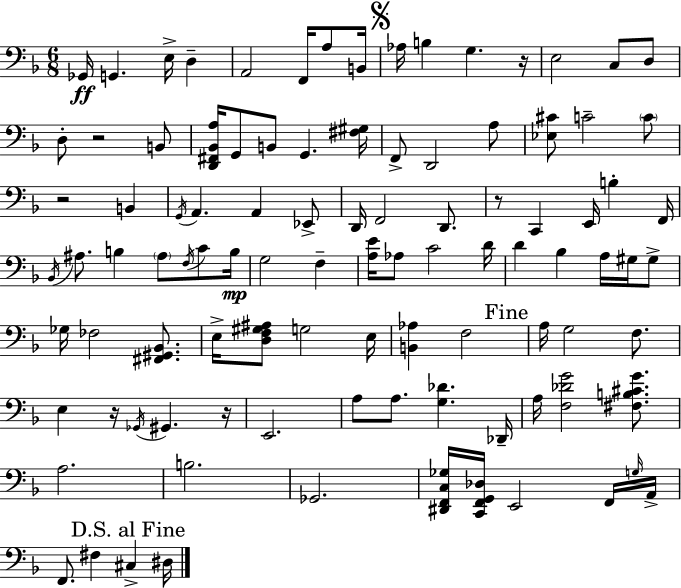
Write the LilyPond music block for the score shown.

{
  \clef bass
  \numericTimeSignature
  \time 6/8
  \key f \major
  ges,16\ff g,4. e16-> d4-- | a,2 f,16 a8 b,16 | \mark \markup { \musicglyph "scripts.segno" } aes16 b4 g4. r16 | e2 c8 d8 | \break d8-. r2 b,8 | <d, fis, bes, a>16 g,8 b,8 g,4. <fis gis>16 | f,8-> d,2 a8 | <ees cis'>8 c'2-- \parenthesize c'8 | \break r2 b,4 | \acciaccatura { g,16 } a,4. a,4 ees,8-> | d,16 f,2 d,8. | r8 c,4 e,16 b4-. f,16 | \break \acciaccatura { bes,16 } ais8. b4 \parenthesize ais8 \acciaccatura { f16 } c'8 b16\mp | g2 f4-- | <a e'>16 aes8 c'2 d'16 | d'4 bes4 a16 gis16 gis8-> | \break ges16 fes2 <fis, gis, bes,>8. | e16-> <d f gis ais>8 g2 e16 | <b, aes>4 f2 | \once \override Score.RehearsalMark.break-visibility = #begin-of-line-invisible \once \override Score.RehearsalMark.self-alignment-X = #RIGHT \mark "Fine" a16 g2 f8. | \break e4 r16 \acciaccatura { ges,16 } gis,4. r16 | e,2. | a8 a8. <g des'>4. des,16-- | a16 <f des' g'>2 <fis b cis' g'>8. | \break a2. | b2. | ges,2. | <dis, f, c ges>16 <c, f, g, des>16 e,2 f,16 \grace { g16 } a,16-> | \break f,8. fis4 cis4-> dis16 | \once \override Score.RehearsalMark.break-visibility = #begin-of-line-invisible \once \override Score.RehearsalMark.self-alignment-X = #RIGHT \mark "D.S. al Fine" \bar "|."
}